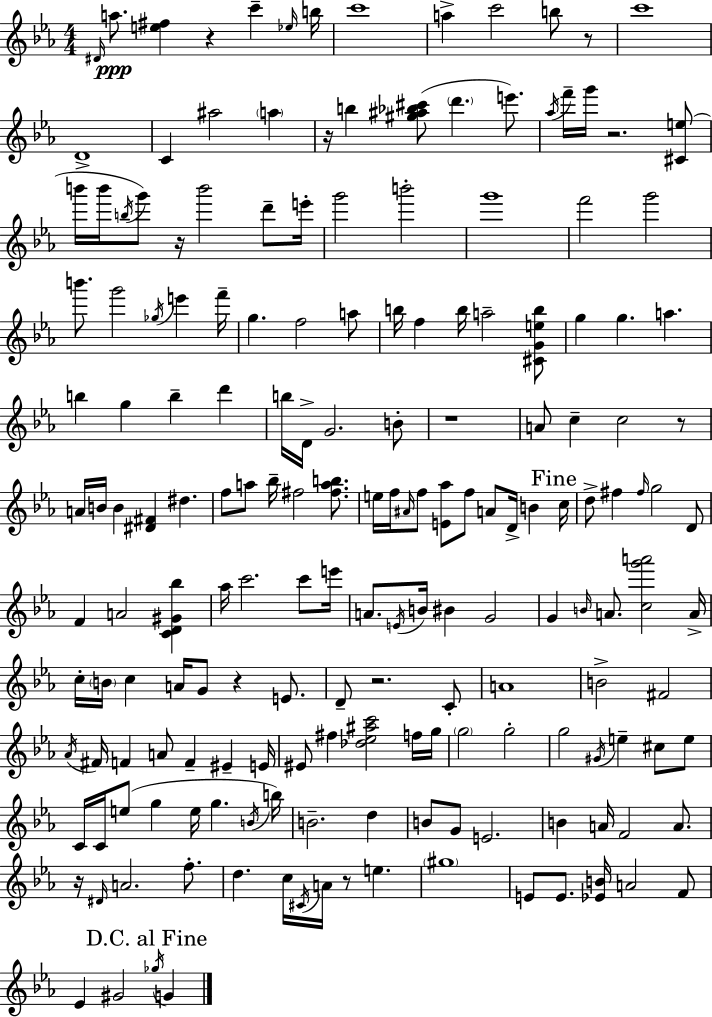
{D#4/s} A5/e. [E5,F#5]/q R/q C6/q {Eb5/s} B5/s C6/w A5/q C6/h B5/e R/e C6/w D4/w C4/q A#5/h A5/q R/s B5/q [G#5,A#5,Bb5,C#6]/e D6/q. E6/e. {Ab5/s} F6/s G6/s R/h. [C#4,E5]/e B6/s B6/s {B5/s} G6/e R/s B6/h D6/e E6/s G6/h B6/h G6/w F6/h G6/h B6/e. G6/h {Gb5/s} E6/q F6/s G5/q. F5/h A5/e B5/s F5/q B5/s A5/h [C#4,G4,E5,B5]/e G5/q G5/q. A5/q. B5/q G5/q B5/q D6/q B5/s D4/s G4/h. B4/e R/w A4/e C5/q C5/h R/e A4/s B4/s B4/q [D#4,F#4]/q D#5/q. F5/e A5/e Bb5/s F#5/h [F#5,A5,B5]/e. E5/s F5/s {A#4/s} F5/e [E4,Ab5]/e F5/e A4/e D4/s B4/q C5/s D5/e F#5/q {F#5/s} G5/h D4/e F4/q A4/h [C4,D4,G#4,Bb5]/q Ab5/s C6/h. C6/e E6/s A4/e. {E4/s} B4/s B#4/q G4/h G4/q {B4/s} A4/e. [C5,G6,A6]/h A4/s C5/s B4/s C5/q A4/s G4/e R/q E4/e. D4/e R/h. C4/e A4/w B4/h F#4/h {Ab4/s} F#4/s F4/q A4/e F4/q E#4/q E4/s E#4/e F#5/q [Db5,Eb5,A#5,C6]/h F5/s G5/s G5/h G5/h G5/h {G#4/s} E5/q C#5/e E5/e C4/s C4/s E5/e G5/q E5/s G5/q. {B4/s} B5/s B4/h. D5/q B4/e G4/e E4/h. B4/q A4/s F4/h A4/e. R/s {D#4/s} A4/h. F5/e. D5/q. C5/s {C#4/s} A4/s R/e E5/q. G#5/w E4/e E4/e. [Eb4,B4]/s A4/h F4/e Eb4/q G#4/h {Gb5/s} G4/q